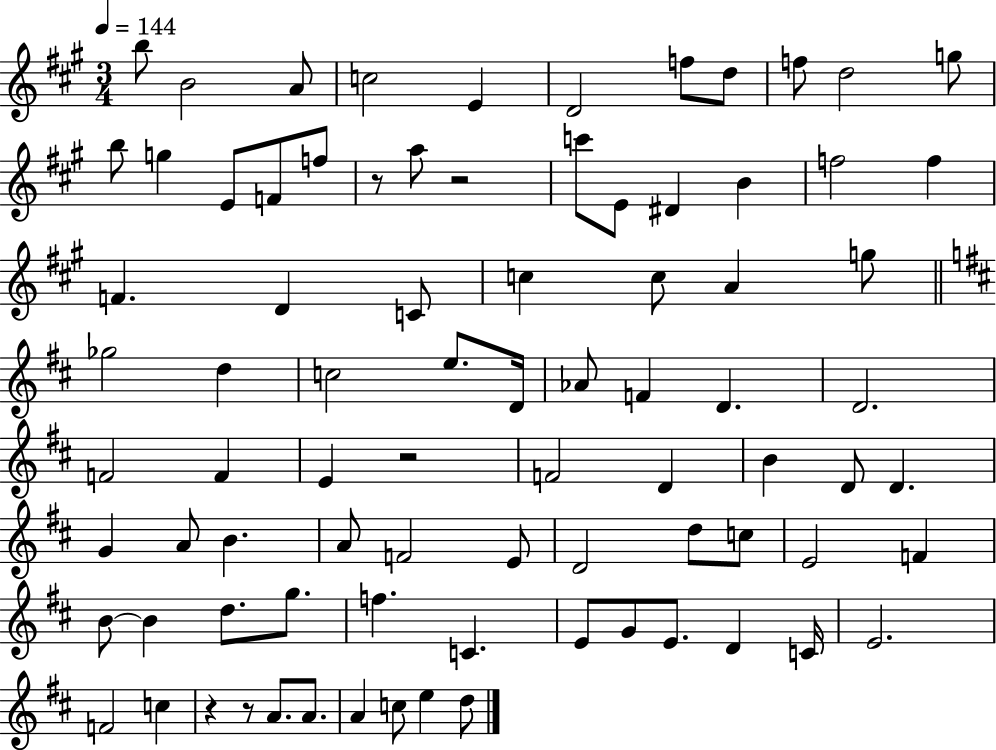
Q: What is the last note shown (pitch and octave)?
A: D5